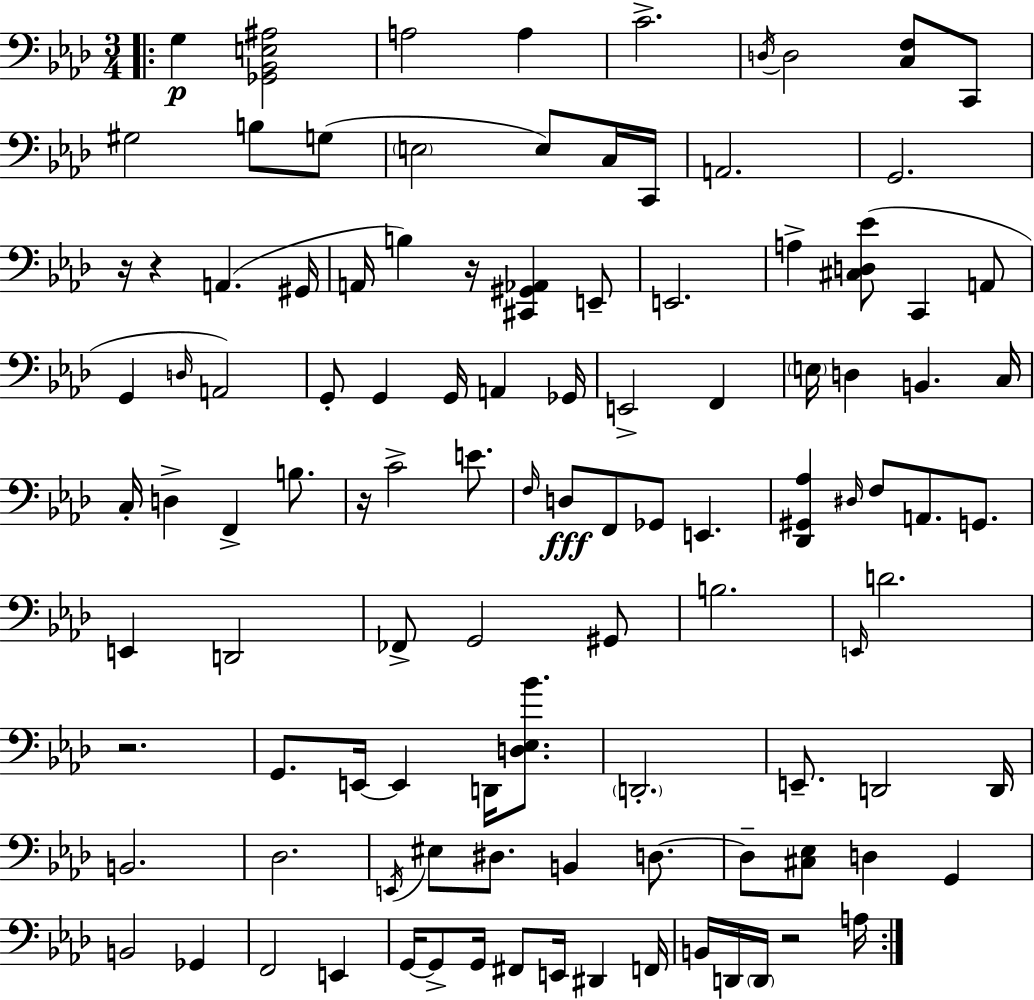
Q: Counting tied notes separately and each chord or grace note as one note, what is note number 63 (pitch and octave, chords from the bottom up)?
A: G2